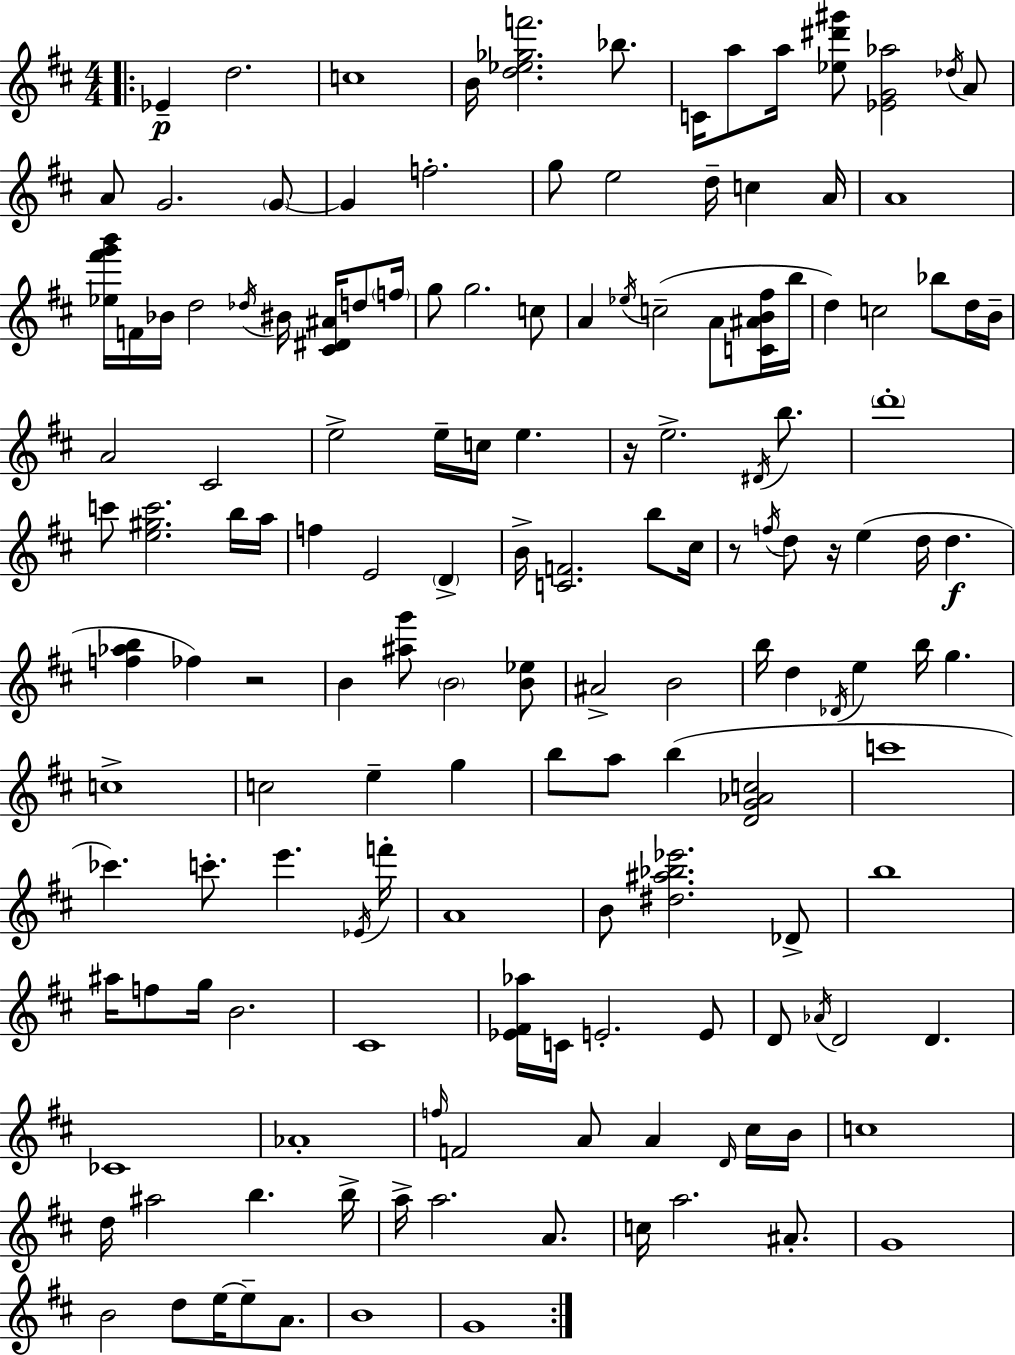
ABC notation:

X:1
T:
M:4/4
L:1/8
K:D
|: !p!!tenuto!_E2 d6 | =c8 | B/2 [d_e_g=f']6 _b3/2 | =C/2 a a/2 [_e^d'^g'] [_E=G_a]4 {/_d/2} =A |
A G6 G- | G2 .=f6 | g e4 !tenuto!d/2 =c2 A/2 | A8 |
[_ef'g'b']/2 =F/2 _B/2 d4 {/_d/2} ^B/2 [C^D^A]/2 =d =f/2 | g g6 =c | A2 {/_e/2} (!tenuto!=c4 A [=C^ABf]/2 b/2 | d2) =c4 _b d/2 !tenuto!=B/2 |
A4 C4 | !accent!e4 !tenuto!e/2 =c/2 e3 | z/2 !accent!e6 {/^D/2} b3/2 | .d'8 |
=c' [e^g=c']6 b/2 a/2 | =f2 E4 !accent!D2 | !accent!B/2 [=C=F]6 b ^c/2 | z {/=f/2} d z/2 (e2 d/2 !f!d3 |
[=f_ab]2 _f2) z4 | B2 [^ag'] B4 [B_e] | !accent!^A4 B4 | b/2 d2 {/_D/2} e2 b/2 g3 |
!accent!=c8 | =c4 !tenuto!e2 g2 | b a (b2 [DG_A=c]4 | =c'8 |
_c'3) .=c'3/2 e'3 {/_E/2} .=f'/2 | A8 | B [^d^a_b_e']6 !accent!_D | b8 |
^a/2 =f g/2 B6 | C8 | [_EF_a]/2 =C/2 .=E6 =E | D {/_A/2} D4 D3 |
_C8 | ._A8 | {=f/2} =F4 A A2 {D/2} c/2 B/2 | =c8 |
d/2 ^a4 b3 !accent!b/2 | !accent!a/2 a6 A3/2 | =c/2 a6 .^A3/2 | G8 |
B4 d e/2- !tenuto!e A3/2 | B8 | G8 :|